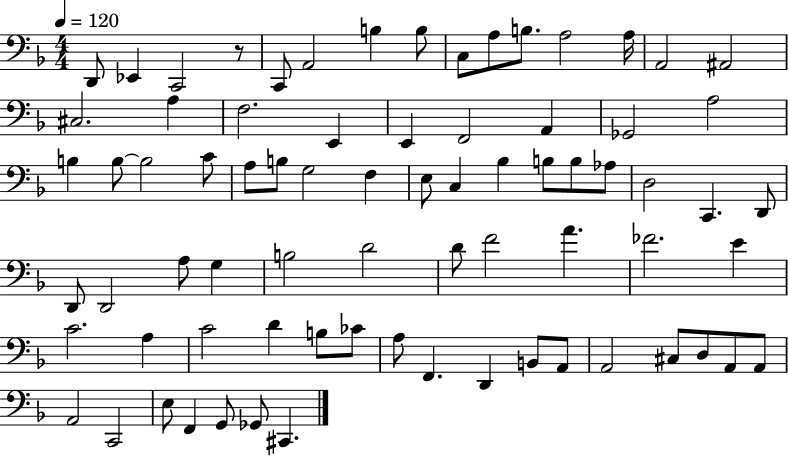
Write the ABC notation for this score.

X:1
T:
M:4/4
L:1/8
Q:1/4=120
K:F clef=bass
D,, _E,,2 C,,4 z | C,, A,,4 =B,2 =B, | C, A, =B,3/2 A,4 A,/2 | A,,4 ^A,,4 |
^C,6 A,2 | F,6 E,,2 | E,,2 F,,4 A,,2 | _G,,4 A,4 |
=B,2 =B,- =B,4 C | A, =B, G,4 F,2 | E, C,2 B,2 =B, =B, _A, | D,4 C,,3 D,, |
D,, D,,4 A, G,2 | =B,4 D4 | D F4 A3 | _F6 E2 |
C6 A,2 | C4 D2 =B, _C | A, F,,3 D,,2 =B,, A,, | A,,4 ^C, D, A,, A,, |
A,,4 C,,4 | E, F,,2 G,, _G,, ^C,,3 |]